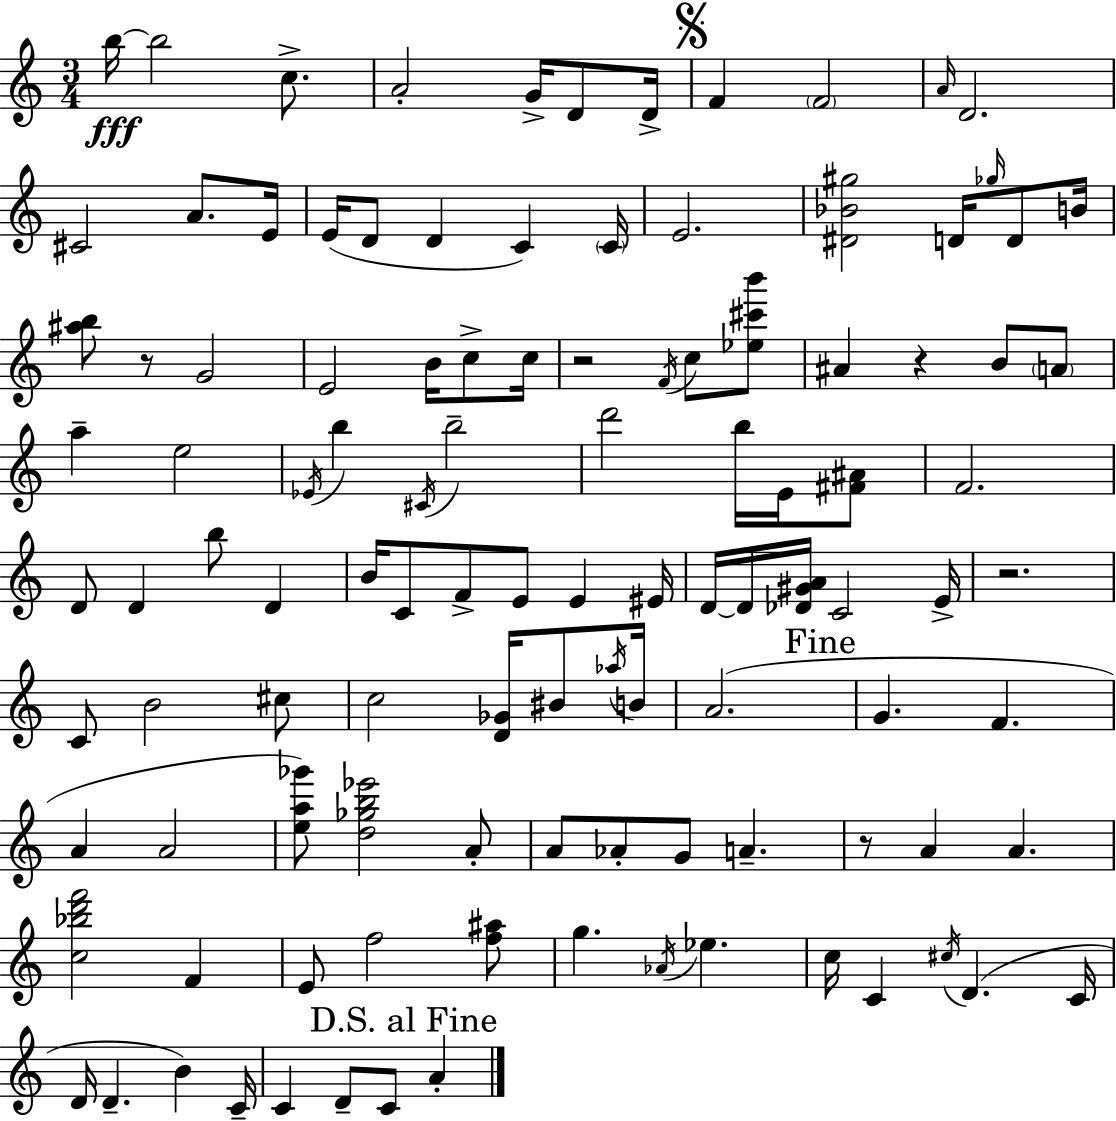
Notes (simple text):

B5/s B5/h C5/e. A4/h G4/s D4/e D4/s F4/q F4/h {A4/s} D4/h. C#4/h A4/e. E4/s E4/s D4/e D4/q C4/q C4/s E4/h. [D#4,Bb4,G#5]/h D4/s {Gb5/s} D4/e B4/s [A#5,B5]/e R/e G4/h E4/h B4/s C5/e C5/s R/h {F4/s} C5/e [Eb5,C#6,B6]/e A#4/q R/q B4/e A4/e A5/q E5/h {Eb4/s} B5/q {C#4/s} B5/h D6/h B5/s E4/s [F#4,A#4]/e F4/h. D4/e D4/q B5/e D4/q B4/s C4/e F4/e E4/e E4/q E#4/s D4/s D4/s [Db4,G#4,A4]/s C4/h E4/s R/h. C4/e B4/h C#5/e C5/h [D4,Gb4]/s B#4/e {Ab5/s} B4/s A4/h. G4/q. F4/q. A4/q A4/h [E5,A5,Gb6]/e [D5,Gb5,B5,Eb6]/h A4/e A4/e Ab4/e G4/e A4/q. R/e A4/q A4/q. [C5,Bb5,D6,F6]/h F4/q E4/e F5/h [F5,A#5]/e G5/q. {Ab4/s} Eb5/q. C5/s C4/q {C#5/s} D4/q. C4/s D4/s D4/q. B4/q C4/s C4/q D4/e C4/e A4/q